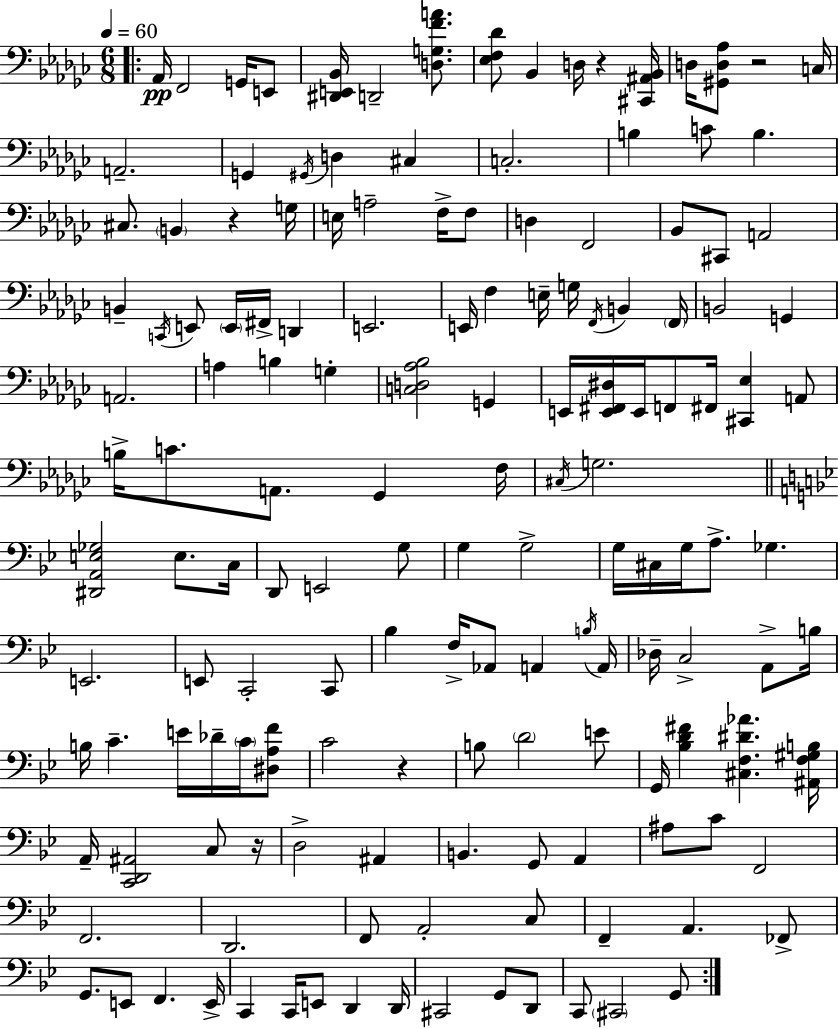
X:1
T:
M:6/8
L:1/8
Q:1/4=60
K:Ebm clef=bass
|: !pp!A,,/2 F,,4 =G,,/2 =E,, | [^D,,=E,,B,,]/2 !tenuto!=D,,4 [=D,=G,F=A]3/2 | [E,F,D] B,,2 =D,/2 z2 [^C,,^A,,B,,]/2 | =D,/2 [^G,,=D,A,] z4 =C,/2 |
!tenuto!=A,,6 | =G,,2 {/^G,,/2} =D,2 ^C,2 | .=C,6 | =B,2 =C =B,3 |
^C,3/2 =B,,2 z2 =G,/2 | =E,/2 !tenuto!=A,4 !accent!F,/2 F, | =D,2 F,,4 | B,, ^C,, =A,,4 |
!tenuto!=B,,2 {/=C,,/2} =E,, =E,,/2 !accent!^F,,/2 =D,,2 | =E,,6 | =E,,/2 F,2 !tenuto!=E,/2 =G,/2 {/F,,/2} =B,,2 F,,/2 | =B,,4 =G,,2 |
=A,,6 | =A,2 =B,2 .=G,2 | [=C,=D,A,B,]4 =G,,2 | =E,,/2 [=E,,^F,,^D,]/2 =E,,/2 =F,, ^F,,/2 [^C,,_E,]2 =A,, |
!accent!=B,/2 =C3/2 =A,,3/2 G,,2 F,/2 | {/^C,/2} =G,6 ||
K:Bb clef=bass
[^D,,A,,=E,_G,]4 =E,3/2 C,/2 | D,, =E,,4 G, | G,2 !accent!G,4 | G,/2 ^C,/2 G,/2 !accent!A,3/2 _G,3 |
=E,,6 | =E,, .C,,4 C,, | B,2 !accent!F,/2 _A,, =A,,2 {/=B,/2} =A,,/2 | !tenuto!_D,/2 !accent!C,4 !accent!A,, =B,/2 |
=B,/2 !tenuto!C3 =E/2 !tenuto!_D/2 C/2 [^D,A,F] | C4 z2 | =B, D4 =E | G,,/2 [B,D^F]2 [^C,=F,^D_A]3 [^A,,=F,^G,=B,]/2 |
!tenuto!A,,/2 [C,,D,,^A,,]4 C, z/2 | !accent!D,4 ^A,,2 | =B,,3 G,, A,,2 | ^A, C F,,4 |
F,,6 | D,,6 | F,, .A,,4 C, | !tenuto!F,,2 A,,3 !accent!_F,, |
G,,3/2 =E,, F,,3 !accent!=E,,/2 | C,,2 C,,/2 =E,, D,,2 D,,/2 | ^C,,4 G,, D,, | C,, ^C,,4 G,, :|